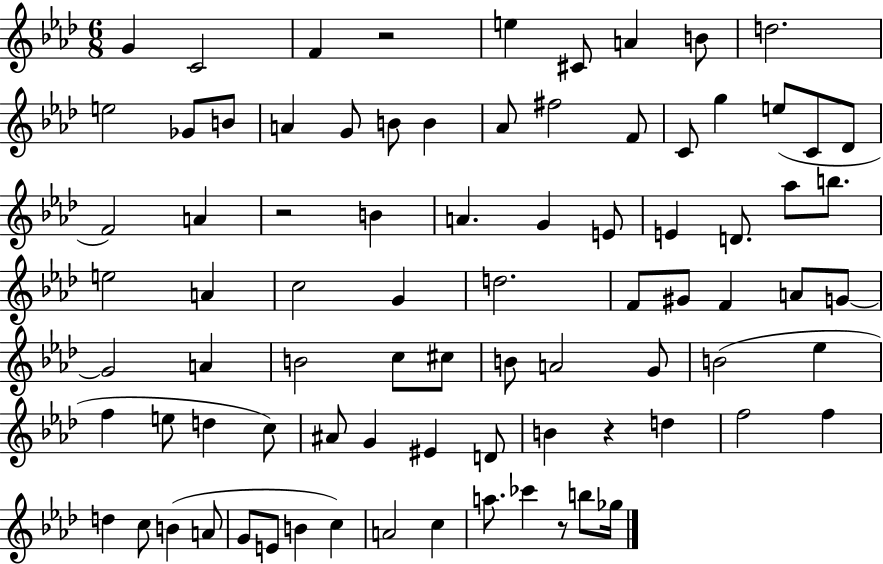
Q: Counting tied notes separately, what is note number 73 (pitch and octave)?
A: C5